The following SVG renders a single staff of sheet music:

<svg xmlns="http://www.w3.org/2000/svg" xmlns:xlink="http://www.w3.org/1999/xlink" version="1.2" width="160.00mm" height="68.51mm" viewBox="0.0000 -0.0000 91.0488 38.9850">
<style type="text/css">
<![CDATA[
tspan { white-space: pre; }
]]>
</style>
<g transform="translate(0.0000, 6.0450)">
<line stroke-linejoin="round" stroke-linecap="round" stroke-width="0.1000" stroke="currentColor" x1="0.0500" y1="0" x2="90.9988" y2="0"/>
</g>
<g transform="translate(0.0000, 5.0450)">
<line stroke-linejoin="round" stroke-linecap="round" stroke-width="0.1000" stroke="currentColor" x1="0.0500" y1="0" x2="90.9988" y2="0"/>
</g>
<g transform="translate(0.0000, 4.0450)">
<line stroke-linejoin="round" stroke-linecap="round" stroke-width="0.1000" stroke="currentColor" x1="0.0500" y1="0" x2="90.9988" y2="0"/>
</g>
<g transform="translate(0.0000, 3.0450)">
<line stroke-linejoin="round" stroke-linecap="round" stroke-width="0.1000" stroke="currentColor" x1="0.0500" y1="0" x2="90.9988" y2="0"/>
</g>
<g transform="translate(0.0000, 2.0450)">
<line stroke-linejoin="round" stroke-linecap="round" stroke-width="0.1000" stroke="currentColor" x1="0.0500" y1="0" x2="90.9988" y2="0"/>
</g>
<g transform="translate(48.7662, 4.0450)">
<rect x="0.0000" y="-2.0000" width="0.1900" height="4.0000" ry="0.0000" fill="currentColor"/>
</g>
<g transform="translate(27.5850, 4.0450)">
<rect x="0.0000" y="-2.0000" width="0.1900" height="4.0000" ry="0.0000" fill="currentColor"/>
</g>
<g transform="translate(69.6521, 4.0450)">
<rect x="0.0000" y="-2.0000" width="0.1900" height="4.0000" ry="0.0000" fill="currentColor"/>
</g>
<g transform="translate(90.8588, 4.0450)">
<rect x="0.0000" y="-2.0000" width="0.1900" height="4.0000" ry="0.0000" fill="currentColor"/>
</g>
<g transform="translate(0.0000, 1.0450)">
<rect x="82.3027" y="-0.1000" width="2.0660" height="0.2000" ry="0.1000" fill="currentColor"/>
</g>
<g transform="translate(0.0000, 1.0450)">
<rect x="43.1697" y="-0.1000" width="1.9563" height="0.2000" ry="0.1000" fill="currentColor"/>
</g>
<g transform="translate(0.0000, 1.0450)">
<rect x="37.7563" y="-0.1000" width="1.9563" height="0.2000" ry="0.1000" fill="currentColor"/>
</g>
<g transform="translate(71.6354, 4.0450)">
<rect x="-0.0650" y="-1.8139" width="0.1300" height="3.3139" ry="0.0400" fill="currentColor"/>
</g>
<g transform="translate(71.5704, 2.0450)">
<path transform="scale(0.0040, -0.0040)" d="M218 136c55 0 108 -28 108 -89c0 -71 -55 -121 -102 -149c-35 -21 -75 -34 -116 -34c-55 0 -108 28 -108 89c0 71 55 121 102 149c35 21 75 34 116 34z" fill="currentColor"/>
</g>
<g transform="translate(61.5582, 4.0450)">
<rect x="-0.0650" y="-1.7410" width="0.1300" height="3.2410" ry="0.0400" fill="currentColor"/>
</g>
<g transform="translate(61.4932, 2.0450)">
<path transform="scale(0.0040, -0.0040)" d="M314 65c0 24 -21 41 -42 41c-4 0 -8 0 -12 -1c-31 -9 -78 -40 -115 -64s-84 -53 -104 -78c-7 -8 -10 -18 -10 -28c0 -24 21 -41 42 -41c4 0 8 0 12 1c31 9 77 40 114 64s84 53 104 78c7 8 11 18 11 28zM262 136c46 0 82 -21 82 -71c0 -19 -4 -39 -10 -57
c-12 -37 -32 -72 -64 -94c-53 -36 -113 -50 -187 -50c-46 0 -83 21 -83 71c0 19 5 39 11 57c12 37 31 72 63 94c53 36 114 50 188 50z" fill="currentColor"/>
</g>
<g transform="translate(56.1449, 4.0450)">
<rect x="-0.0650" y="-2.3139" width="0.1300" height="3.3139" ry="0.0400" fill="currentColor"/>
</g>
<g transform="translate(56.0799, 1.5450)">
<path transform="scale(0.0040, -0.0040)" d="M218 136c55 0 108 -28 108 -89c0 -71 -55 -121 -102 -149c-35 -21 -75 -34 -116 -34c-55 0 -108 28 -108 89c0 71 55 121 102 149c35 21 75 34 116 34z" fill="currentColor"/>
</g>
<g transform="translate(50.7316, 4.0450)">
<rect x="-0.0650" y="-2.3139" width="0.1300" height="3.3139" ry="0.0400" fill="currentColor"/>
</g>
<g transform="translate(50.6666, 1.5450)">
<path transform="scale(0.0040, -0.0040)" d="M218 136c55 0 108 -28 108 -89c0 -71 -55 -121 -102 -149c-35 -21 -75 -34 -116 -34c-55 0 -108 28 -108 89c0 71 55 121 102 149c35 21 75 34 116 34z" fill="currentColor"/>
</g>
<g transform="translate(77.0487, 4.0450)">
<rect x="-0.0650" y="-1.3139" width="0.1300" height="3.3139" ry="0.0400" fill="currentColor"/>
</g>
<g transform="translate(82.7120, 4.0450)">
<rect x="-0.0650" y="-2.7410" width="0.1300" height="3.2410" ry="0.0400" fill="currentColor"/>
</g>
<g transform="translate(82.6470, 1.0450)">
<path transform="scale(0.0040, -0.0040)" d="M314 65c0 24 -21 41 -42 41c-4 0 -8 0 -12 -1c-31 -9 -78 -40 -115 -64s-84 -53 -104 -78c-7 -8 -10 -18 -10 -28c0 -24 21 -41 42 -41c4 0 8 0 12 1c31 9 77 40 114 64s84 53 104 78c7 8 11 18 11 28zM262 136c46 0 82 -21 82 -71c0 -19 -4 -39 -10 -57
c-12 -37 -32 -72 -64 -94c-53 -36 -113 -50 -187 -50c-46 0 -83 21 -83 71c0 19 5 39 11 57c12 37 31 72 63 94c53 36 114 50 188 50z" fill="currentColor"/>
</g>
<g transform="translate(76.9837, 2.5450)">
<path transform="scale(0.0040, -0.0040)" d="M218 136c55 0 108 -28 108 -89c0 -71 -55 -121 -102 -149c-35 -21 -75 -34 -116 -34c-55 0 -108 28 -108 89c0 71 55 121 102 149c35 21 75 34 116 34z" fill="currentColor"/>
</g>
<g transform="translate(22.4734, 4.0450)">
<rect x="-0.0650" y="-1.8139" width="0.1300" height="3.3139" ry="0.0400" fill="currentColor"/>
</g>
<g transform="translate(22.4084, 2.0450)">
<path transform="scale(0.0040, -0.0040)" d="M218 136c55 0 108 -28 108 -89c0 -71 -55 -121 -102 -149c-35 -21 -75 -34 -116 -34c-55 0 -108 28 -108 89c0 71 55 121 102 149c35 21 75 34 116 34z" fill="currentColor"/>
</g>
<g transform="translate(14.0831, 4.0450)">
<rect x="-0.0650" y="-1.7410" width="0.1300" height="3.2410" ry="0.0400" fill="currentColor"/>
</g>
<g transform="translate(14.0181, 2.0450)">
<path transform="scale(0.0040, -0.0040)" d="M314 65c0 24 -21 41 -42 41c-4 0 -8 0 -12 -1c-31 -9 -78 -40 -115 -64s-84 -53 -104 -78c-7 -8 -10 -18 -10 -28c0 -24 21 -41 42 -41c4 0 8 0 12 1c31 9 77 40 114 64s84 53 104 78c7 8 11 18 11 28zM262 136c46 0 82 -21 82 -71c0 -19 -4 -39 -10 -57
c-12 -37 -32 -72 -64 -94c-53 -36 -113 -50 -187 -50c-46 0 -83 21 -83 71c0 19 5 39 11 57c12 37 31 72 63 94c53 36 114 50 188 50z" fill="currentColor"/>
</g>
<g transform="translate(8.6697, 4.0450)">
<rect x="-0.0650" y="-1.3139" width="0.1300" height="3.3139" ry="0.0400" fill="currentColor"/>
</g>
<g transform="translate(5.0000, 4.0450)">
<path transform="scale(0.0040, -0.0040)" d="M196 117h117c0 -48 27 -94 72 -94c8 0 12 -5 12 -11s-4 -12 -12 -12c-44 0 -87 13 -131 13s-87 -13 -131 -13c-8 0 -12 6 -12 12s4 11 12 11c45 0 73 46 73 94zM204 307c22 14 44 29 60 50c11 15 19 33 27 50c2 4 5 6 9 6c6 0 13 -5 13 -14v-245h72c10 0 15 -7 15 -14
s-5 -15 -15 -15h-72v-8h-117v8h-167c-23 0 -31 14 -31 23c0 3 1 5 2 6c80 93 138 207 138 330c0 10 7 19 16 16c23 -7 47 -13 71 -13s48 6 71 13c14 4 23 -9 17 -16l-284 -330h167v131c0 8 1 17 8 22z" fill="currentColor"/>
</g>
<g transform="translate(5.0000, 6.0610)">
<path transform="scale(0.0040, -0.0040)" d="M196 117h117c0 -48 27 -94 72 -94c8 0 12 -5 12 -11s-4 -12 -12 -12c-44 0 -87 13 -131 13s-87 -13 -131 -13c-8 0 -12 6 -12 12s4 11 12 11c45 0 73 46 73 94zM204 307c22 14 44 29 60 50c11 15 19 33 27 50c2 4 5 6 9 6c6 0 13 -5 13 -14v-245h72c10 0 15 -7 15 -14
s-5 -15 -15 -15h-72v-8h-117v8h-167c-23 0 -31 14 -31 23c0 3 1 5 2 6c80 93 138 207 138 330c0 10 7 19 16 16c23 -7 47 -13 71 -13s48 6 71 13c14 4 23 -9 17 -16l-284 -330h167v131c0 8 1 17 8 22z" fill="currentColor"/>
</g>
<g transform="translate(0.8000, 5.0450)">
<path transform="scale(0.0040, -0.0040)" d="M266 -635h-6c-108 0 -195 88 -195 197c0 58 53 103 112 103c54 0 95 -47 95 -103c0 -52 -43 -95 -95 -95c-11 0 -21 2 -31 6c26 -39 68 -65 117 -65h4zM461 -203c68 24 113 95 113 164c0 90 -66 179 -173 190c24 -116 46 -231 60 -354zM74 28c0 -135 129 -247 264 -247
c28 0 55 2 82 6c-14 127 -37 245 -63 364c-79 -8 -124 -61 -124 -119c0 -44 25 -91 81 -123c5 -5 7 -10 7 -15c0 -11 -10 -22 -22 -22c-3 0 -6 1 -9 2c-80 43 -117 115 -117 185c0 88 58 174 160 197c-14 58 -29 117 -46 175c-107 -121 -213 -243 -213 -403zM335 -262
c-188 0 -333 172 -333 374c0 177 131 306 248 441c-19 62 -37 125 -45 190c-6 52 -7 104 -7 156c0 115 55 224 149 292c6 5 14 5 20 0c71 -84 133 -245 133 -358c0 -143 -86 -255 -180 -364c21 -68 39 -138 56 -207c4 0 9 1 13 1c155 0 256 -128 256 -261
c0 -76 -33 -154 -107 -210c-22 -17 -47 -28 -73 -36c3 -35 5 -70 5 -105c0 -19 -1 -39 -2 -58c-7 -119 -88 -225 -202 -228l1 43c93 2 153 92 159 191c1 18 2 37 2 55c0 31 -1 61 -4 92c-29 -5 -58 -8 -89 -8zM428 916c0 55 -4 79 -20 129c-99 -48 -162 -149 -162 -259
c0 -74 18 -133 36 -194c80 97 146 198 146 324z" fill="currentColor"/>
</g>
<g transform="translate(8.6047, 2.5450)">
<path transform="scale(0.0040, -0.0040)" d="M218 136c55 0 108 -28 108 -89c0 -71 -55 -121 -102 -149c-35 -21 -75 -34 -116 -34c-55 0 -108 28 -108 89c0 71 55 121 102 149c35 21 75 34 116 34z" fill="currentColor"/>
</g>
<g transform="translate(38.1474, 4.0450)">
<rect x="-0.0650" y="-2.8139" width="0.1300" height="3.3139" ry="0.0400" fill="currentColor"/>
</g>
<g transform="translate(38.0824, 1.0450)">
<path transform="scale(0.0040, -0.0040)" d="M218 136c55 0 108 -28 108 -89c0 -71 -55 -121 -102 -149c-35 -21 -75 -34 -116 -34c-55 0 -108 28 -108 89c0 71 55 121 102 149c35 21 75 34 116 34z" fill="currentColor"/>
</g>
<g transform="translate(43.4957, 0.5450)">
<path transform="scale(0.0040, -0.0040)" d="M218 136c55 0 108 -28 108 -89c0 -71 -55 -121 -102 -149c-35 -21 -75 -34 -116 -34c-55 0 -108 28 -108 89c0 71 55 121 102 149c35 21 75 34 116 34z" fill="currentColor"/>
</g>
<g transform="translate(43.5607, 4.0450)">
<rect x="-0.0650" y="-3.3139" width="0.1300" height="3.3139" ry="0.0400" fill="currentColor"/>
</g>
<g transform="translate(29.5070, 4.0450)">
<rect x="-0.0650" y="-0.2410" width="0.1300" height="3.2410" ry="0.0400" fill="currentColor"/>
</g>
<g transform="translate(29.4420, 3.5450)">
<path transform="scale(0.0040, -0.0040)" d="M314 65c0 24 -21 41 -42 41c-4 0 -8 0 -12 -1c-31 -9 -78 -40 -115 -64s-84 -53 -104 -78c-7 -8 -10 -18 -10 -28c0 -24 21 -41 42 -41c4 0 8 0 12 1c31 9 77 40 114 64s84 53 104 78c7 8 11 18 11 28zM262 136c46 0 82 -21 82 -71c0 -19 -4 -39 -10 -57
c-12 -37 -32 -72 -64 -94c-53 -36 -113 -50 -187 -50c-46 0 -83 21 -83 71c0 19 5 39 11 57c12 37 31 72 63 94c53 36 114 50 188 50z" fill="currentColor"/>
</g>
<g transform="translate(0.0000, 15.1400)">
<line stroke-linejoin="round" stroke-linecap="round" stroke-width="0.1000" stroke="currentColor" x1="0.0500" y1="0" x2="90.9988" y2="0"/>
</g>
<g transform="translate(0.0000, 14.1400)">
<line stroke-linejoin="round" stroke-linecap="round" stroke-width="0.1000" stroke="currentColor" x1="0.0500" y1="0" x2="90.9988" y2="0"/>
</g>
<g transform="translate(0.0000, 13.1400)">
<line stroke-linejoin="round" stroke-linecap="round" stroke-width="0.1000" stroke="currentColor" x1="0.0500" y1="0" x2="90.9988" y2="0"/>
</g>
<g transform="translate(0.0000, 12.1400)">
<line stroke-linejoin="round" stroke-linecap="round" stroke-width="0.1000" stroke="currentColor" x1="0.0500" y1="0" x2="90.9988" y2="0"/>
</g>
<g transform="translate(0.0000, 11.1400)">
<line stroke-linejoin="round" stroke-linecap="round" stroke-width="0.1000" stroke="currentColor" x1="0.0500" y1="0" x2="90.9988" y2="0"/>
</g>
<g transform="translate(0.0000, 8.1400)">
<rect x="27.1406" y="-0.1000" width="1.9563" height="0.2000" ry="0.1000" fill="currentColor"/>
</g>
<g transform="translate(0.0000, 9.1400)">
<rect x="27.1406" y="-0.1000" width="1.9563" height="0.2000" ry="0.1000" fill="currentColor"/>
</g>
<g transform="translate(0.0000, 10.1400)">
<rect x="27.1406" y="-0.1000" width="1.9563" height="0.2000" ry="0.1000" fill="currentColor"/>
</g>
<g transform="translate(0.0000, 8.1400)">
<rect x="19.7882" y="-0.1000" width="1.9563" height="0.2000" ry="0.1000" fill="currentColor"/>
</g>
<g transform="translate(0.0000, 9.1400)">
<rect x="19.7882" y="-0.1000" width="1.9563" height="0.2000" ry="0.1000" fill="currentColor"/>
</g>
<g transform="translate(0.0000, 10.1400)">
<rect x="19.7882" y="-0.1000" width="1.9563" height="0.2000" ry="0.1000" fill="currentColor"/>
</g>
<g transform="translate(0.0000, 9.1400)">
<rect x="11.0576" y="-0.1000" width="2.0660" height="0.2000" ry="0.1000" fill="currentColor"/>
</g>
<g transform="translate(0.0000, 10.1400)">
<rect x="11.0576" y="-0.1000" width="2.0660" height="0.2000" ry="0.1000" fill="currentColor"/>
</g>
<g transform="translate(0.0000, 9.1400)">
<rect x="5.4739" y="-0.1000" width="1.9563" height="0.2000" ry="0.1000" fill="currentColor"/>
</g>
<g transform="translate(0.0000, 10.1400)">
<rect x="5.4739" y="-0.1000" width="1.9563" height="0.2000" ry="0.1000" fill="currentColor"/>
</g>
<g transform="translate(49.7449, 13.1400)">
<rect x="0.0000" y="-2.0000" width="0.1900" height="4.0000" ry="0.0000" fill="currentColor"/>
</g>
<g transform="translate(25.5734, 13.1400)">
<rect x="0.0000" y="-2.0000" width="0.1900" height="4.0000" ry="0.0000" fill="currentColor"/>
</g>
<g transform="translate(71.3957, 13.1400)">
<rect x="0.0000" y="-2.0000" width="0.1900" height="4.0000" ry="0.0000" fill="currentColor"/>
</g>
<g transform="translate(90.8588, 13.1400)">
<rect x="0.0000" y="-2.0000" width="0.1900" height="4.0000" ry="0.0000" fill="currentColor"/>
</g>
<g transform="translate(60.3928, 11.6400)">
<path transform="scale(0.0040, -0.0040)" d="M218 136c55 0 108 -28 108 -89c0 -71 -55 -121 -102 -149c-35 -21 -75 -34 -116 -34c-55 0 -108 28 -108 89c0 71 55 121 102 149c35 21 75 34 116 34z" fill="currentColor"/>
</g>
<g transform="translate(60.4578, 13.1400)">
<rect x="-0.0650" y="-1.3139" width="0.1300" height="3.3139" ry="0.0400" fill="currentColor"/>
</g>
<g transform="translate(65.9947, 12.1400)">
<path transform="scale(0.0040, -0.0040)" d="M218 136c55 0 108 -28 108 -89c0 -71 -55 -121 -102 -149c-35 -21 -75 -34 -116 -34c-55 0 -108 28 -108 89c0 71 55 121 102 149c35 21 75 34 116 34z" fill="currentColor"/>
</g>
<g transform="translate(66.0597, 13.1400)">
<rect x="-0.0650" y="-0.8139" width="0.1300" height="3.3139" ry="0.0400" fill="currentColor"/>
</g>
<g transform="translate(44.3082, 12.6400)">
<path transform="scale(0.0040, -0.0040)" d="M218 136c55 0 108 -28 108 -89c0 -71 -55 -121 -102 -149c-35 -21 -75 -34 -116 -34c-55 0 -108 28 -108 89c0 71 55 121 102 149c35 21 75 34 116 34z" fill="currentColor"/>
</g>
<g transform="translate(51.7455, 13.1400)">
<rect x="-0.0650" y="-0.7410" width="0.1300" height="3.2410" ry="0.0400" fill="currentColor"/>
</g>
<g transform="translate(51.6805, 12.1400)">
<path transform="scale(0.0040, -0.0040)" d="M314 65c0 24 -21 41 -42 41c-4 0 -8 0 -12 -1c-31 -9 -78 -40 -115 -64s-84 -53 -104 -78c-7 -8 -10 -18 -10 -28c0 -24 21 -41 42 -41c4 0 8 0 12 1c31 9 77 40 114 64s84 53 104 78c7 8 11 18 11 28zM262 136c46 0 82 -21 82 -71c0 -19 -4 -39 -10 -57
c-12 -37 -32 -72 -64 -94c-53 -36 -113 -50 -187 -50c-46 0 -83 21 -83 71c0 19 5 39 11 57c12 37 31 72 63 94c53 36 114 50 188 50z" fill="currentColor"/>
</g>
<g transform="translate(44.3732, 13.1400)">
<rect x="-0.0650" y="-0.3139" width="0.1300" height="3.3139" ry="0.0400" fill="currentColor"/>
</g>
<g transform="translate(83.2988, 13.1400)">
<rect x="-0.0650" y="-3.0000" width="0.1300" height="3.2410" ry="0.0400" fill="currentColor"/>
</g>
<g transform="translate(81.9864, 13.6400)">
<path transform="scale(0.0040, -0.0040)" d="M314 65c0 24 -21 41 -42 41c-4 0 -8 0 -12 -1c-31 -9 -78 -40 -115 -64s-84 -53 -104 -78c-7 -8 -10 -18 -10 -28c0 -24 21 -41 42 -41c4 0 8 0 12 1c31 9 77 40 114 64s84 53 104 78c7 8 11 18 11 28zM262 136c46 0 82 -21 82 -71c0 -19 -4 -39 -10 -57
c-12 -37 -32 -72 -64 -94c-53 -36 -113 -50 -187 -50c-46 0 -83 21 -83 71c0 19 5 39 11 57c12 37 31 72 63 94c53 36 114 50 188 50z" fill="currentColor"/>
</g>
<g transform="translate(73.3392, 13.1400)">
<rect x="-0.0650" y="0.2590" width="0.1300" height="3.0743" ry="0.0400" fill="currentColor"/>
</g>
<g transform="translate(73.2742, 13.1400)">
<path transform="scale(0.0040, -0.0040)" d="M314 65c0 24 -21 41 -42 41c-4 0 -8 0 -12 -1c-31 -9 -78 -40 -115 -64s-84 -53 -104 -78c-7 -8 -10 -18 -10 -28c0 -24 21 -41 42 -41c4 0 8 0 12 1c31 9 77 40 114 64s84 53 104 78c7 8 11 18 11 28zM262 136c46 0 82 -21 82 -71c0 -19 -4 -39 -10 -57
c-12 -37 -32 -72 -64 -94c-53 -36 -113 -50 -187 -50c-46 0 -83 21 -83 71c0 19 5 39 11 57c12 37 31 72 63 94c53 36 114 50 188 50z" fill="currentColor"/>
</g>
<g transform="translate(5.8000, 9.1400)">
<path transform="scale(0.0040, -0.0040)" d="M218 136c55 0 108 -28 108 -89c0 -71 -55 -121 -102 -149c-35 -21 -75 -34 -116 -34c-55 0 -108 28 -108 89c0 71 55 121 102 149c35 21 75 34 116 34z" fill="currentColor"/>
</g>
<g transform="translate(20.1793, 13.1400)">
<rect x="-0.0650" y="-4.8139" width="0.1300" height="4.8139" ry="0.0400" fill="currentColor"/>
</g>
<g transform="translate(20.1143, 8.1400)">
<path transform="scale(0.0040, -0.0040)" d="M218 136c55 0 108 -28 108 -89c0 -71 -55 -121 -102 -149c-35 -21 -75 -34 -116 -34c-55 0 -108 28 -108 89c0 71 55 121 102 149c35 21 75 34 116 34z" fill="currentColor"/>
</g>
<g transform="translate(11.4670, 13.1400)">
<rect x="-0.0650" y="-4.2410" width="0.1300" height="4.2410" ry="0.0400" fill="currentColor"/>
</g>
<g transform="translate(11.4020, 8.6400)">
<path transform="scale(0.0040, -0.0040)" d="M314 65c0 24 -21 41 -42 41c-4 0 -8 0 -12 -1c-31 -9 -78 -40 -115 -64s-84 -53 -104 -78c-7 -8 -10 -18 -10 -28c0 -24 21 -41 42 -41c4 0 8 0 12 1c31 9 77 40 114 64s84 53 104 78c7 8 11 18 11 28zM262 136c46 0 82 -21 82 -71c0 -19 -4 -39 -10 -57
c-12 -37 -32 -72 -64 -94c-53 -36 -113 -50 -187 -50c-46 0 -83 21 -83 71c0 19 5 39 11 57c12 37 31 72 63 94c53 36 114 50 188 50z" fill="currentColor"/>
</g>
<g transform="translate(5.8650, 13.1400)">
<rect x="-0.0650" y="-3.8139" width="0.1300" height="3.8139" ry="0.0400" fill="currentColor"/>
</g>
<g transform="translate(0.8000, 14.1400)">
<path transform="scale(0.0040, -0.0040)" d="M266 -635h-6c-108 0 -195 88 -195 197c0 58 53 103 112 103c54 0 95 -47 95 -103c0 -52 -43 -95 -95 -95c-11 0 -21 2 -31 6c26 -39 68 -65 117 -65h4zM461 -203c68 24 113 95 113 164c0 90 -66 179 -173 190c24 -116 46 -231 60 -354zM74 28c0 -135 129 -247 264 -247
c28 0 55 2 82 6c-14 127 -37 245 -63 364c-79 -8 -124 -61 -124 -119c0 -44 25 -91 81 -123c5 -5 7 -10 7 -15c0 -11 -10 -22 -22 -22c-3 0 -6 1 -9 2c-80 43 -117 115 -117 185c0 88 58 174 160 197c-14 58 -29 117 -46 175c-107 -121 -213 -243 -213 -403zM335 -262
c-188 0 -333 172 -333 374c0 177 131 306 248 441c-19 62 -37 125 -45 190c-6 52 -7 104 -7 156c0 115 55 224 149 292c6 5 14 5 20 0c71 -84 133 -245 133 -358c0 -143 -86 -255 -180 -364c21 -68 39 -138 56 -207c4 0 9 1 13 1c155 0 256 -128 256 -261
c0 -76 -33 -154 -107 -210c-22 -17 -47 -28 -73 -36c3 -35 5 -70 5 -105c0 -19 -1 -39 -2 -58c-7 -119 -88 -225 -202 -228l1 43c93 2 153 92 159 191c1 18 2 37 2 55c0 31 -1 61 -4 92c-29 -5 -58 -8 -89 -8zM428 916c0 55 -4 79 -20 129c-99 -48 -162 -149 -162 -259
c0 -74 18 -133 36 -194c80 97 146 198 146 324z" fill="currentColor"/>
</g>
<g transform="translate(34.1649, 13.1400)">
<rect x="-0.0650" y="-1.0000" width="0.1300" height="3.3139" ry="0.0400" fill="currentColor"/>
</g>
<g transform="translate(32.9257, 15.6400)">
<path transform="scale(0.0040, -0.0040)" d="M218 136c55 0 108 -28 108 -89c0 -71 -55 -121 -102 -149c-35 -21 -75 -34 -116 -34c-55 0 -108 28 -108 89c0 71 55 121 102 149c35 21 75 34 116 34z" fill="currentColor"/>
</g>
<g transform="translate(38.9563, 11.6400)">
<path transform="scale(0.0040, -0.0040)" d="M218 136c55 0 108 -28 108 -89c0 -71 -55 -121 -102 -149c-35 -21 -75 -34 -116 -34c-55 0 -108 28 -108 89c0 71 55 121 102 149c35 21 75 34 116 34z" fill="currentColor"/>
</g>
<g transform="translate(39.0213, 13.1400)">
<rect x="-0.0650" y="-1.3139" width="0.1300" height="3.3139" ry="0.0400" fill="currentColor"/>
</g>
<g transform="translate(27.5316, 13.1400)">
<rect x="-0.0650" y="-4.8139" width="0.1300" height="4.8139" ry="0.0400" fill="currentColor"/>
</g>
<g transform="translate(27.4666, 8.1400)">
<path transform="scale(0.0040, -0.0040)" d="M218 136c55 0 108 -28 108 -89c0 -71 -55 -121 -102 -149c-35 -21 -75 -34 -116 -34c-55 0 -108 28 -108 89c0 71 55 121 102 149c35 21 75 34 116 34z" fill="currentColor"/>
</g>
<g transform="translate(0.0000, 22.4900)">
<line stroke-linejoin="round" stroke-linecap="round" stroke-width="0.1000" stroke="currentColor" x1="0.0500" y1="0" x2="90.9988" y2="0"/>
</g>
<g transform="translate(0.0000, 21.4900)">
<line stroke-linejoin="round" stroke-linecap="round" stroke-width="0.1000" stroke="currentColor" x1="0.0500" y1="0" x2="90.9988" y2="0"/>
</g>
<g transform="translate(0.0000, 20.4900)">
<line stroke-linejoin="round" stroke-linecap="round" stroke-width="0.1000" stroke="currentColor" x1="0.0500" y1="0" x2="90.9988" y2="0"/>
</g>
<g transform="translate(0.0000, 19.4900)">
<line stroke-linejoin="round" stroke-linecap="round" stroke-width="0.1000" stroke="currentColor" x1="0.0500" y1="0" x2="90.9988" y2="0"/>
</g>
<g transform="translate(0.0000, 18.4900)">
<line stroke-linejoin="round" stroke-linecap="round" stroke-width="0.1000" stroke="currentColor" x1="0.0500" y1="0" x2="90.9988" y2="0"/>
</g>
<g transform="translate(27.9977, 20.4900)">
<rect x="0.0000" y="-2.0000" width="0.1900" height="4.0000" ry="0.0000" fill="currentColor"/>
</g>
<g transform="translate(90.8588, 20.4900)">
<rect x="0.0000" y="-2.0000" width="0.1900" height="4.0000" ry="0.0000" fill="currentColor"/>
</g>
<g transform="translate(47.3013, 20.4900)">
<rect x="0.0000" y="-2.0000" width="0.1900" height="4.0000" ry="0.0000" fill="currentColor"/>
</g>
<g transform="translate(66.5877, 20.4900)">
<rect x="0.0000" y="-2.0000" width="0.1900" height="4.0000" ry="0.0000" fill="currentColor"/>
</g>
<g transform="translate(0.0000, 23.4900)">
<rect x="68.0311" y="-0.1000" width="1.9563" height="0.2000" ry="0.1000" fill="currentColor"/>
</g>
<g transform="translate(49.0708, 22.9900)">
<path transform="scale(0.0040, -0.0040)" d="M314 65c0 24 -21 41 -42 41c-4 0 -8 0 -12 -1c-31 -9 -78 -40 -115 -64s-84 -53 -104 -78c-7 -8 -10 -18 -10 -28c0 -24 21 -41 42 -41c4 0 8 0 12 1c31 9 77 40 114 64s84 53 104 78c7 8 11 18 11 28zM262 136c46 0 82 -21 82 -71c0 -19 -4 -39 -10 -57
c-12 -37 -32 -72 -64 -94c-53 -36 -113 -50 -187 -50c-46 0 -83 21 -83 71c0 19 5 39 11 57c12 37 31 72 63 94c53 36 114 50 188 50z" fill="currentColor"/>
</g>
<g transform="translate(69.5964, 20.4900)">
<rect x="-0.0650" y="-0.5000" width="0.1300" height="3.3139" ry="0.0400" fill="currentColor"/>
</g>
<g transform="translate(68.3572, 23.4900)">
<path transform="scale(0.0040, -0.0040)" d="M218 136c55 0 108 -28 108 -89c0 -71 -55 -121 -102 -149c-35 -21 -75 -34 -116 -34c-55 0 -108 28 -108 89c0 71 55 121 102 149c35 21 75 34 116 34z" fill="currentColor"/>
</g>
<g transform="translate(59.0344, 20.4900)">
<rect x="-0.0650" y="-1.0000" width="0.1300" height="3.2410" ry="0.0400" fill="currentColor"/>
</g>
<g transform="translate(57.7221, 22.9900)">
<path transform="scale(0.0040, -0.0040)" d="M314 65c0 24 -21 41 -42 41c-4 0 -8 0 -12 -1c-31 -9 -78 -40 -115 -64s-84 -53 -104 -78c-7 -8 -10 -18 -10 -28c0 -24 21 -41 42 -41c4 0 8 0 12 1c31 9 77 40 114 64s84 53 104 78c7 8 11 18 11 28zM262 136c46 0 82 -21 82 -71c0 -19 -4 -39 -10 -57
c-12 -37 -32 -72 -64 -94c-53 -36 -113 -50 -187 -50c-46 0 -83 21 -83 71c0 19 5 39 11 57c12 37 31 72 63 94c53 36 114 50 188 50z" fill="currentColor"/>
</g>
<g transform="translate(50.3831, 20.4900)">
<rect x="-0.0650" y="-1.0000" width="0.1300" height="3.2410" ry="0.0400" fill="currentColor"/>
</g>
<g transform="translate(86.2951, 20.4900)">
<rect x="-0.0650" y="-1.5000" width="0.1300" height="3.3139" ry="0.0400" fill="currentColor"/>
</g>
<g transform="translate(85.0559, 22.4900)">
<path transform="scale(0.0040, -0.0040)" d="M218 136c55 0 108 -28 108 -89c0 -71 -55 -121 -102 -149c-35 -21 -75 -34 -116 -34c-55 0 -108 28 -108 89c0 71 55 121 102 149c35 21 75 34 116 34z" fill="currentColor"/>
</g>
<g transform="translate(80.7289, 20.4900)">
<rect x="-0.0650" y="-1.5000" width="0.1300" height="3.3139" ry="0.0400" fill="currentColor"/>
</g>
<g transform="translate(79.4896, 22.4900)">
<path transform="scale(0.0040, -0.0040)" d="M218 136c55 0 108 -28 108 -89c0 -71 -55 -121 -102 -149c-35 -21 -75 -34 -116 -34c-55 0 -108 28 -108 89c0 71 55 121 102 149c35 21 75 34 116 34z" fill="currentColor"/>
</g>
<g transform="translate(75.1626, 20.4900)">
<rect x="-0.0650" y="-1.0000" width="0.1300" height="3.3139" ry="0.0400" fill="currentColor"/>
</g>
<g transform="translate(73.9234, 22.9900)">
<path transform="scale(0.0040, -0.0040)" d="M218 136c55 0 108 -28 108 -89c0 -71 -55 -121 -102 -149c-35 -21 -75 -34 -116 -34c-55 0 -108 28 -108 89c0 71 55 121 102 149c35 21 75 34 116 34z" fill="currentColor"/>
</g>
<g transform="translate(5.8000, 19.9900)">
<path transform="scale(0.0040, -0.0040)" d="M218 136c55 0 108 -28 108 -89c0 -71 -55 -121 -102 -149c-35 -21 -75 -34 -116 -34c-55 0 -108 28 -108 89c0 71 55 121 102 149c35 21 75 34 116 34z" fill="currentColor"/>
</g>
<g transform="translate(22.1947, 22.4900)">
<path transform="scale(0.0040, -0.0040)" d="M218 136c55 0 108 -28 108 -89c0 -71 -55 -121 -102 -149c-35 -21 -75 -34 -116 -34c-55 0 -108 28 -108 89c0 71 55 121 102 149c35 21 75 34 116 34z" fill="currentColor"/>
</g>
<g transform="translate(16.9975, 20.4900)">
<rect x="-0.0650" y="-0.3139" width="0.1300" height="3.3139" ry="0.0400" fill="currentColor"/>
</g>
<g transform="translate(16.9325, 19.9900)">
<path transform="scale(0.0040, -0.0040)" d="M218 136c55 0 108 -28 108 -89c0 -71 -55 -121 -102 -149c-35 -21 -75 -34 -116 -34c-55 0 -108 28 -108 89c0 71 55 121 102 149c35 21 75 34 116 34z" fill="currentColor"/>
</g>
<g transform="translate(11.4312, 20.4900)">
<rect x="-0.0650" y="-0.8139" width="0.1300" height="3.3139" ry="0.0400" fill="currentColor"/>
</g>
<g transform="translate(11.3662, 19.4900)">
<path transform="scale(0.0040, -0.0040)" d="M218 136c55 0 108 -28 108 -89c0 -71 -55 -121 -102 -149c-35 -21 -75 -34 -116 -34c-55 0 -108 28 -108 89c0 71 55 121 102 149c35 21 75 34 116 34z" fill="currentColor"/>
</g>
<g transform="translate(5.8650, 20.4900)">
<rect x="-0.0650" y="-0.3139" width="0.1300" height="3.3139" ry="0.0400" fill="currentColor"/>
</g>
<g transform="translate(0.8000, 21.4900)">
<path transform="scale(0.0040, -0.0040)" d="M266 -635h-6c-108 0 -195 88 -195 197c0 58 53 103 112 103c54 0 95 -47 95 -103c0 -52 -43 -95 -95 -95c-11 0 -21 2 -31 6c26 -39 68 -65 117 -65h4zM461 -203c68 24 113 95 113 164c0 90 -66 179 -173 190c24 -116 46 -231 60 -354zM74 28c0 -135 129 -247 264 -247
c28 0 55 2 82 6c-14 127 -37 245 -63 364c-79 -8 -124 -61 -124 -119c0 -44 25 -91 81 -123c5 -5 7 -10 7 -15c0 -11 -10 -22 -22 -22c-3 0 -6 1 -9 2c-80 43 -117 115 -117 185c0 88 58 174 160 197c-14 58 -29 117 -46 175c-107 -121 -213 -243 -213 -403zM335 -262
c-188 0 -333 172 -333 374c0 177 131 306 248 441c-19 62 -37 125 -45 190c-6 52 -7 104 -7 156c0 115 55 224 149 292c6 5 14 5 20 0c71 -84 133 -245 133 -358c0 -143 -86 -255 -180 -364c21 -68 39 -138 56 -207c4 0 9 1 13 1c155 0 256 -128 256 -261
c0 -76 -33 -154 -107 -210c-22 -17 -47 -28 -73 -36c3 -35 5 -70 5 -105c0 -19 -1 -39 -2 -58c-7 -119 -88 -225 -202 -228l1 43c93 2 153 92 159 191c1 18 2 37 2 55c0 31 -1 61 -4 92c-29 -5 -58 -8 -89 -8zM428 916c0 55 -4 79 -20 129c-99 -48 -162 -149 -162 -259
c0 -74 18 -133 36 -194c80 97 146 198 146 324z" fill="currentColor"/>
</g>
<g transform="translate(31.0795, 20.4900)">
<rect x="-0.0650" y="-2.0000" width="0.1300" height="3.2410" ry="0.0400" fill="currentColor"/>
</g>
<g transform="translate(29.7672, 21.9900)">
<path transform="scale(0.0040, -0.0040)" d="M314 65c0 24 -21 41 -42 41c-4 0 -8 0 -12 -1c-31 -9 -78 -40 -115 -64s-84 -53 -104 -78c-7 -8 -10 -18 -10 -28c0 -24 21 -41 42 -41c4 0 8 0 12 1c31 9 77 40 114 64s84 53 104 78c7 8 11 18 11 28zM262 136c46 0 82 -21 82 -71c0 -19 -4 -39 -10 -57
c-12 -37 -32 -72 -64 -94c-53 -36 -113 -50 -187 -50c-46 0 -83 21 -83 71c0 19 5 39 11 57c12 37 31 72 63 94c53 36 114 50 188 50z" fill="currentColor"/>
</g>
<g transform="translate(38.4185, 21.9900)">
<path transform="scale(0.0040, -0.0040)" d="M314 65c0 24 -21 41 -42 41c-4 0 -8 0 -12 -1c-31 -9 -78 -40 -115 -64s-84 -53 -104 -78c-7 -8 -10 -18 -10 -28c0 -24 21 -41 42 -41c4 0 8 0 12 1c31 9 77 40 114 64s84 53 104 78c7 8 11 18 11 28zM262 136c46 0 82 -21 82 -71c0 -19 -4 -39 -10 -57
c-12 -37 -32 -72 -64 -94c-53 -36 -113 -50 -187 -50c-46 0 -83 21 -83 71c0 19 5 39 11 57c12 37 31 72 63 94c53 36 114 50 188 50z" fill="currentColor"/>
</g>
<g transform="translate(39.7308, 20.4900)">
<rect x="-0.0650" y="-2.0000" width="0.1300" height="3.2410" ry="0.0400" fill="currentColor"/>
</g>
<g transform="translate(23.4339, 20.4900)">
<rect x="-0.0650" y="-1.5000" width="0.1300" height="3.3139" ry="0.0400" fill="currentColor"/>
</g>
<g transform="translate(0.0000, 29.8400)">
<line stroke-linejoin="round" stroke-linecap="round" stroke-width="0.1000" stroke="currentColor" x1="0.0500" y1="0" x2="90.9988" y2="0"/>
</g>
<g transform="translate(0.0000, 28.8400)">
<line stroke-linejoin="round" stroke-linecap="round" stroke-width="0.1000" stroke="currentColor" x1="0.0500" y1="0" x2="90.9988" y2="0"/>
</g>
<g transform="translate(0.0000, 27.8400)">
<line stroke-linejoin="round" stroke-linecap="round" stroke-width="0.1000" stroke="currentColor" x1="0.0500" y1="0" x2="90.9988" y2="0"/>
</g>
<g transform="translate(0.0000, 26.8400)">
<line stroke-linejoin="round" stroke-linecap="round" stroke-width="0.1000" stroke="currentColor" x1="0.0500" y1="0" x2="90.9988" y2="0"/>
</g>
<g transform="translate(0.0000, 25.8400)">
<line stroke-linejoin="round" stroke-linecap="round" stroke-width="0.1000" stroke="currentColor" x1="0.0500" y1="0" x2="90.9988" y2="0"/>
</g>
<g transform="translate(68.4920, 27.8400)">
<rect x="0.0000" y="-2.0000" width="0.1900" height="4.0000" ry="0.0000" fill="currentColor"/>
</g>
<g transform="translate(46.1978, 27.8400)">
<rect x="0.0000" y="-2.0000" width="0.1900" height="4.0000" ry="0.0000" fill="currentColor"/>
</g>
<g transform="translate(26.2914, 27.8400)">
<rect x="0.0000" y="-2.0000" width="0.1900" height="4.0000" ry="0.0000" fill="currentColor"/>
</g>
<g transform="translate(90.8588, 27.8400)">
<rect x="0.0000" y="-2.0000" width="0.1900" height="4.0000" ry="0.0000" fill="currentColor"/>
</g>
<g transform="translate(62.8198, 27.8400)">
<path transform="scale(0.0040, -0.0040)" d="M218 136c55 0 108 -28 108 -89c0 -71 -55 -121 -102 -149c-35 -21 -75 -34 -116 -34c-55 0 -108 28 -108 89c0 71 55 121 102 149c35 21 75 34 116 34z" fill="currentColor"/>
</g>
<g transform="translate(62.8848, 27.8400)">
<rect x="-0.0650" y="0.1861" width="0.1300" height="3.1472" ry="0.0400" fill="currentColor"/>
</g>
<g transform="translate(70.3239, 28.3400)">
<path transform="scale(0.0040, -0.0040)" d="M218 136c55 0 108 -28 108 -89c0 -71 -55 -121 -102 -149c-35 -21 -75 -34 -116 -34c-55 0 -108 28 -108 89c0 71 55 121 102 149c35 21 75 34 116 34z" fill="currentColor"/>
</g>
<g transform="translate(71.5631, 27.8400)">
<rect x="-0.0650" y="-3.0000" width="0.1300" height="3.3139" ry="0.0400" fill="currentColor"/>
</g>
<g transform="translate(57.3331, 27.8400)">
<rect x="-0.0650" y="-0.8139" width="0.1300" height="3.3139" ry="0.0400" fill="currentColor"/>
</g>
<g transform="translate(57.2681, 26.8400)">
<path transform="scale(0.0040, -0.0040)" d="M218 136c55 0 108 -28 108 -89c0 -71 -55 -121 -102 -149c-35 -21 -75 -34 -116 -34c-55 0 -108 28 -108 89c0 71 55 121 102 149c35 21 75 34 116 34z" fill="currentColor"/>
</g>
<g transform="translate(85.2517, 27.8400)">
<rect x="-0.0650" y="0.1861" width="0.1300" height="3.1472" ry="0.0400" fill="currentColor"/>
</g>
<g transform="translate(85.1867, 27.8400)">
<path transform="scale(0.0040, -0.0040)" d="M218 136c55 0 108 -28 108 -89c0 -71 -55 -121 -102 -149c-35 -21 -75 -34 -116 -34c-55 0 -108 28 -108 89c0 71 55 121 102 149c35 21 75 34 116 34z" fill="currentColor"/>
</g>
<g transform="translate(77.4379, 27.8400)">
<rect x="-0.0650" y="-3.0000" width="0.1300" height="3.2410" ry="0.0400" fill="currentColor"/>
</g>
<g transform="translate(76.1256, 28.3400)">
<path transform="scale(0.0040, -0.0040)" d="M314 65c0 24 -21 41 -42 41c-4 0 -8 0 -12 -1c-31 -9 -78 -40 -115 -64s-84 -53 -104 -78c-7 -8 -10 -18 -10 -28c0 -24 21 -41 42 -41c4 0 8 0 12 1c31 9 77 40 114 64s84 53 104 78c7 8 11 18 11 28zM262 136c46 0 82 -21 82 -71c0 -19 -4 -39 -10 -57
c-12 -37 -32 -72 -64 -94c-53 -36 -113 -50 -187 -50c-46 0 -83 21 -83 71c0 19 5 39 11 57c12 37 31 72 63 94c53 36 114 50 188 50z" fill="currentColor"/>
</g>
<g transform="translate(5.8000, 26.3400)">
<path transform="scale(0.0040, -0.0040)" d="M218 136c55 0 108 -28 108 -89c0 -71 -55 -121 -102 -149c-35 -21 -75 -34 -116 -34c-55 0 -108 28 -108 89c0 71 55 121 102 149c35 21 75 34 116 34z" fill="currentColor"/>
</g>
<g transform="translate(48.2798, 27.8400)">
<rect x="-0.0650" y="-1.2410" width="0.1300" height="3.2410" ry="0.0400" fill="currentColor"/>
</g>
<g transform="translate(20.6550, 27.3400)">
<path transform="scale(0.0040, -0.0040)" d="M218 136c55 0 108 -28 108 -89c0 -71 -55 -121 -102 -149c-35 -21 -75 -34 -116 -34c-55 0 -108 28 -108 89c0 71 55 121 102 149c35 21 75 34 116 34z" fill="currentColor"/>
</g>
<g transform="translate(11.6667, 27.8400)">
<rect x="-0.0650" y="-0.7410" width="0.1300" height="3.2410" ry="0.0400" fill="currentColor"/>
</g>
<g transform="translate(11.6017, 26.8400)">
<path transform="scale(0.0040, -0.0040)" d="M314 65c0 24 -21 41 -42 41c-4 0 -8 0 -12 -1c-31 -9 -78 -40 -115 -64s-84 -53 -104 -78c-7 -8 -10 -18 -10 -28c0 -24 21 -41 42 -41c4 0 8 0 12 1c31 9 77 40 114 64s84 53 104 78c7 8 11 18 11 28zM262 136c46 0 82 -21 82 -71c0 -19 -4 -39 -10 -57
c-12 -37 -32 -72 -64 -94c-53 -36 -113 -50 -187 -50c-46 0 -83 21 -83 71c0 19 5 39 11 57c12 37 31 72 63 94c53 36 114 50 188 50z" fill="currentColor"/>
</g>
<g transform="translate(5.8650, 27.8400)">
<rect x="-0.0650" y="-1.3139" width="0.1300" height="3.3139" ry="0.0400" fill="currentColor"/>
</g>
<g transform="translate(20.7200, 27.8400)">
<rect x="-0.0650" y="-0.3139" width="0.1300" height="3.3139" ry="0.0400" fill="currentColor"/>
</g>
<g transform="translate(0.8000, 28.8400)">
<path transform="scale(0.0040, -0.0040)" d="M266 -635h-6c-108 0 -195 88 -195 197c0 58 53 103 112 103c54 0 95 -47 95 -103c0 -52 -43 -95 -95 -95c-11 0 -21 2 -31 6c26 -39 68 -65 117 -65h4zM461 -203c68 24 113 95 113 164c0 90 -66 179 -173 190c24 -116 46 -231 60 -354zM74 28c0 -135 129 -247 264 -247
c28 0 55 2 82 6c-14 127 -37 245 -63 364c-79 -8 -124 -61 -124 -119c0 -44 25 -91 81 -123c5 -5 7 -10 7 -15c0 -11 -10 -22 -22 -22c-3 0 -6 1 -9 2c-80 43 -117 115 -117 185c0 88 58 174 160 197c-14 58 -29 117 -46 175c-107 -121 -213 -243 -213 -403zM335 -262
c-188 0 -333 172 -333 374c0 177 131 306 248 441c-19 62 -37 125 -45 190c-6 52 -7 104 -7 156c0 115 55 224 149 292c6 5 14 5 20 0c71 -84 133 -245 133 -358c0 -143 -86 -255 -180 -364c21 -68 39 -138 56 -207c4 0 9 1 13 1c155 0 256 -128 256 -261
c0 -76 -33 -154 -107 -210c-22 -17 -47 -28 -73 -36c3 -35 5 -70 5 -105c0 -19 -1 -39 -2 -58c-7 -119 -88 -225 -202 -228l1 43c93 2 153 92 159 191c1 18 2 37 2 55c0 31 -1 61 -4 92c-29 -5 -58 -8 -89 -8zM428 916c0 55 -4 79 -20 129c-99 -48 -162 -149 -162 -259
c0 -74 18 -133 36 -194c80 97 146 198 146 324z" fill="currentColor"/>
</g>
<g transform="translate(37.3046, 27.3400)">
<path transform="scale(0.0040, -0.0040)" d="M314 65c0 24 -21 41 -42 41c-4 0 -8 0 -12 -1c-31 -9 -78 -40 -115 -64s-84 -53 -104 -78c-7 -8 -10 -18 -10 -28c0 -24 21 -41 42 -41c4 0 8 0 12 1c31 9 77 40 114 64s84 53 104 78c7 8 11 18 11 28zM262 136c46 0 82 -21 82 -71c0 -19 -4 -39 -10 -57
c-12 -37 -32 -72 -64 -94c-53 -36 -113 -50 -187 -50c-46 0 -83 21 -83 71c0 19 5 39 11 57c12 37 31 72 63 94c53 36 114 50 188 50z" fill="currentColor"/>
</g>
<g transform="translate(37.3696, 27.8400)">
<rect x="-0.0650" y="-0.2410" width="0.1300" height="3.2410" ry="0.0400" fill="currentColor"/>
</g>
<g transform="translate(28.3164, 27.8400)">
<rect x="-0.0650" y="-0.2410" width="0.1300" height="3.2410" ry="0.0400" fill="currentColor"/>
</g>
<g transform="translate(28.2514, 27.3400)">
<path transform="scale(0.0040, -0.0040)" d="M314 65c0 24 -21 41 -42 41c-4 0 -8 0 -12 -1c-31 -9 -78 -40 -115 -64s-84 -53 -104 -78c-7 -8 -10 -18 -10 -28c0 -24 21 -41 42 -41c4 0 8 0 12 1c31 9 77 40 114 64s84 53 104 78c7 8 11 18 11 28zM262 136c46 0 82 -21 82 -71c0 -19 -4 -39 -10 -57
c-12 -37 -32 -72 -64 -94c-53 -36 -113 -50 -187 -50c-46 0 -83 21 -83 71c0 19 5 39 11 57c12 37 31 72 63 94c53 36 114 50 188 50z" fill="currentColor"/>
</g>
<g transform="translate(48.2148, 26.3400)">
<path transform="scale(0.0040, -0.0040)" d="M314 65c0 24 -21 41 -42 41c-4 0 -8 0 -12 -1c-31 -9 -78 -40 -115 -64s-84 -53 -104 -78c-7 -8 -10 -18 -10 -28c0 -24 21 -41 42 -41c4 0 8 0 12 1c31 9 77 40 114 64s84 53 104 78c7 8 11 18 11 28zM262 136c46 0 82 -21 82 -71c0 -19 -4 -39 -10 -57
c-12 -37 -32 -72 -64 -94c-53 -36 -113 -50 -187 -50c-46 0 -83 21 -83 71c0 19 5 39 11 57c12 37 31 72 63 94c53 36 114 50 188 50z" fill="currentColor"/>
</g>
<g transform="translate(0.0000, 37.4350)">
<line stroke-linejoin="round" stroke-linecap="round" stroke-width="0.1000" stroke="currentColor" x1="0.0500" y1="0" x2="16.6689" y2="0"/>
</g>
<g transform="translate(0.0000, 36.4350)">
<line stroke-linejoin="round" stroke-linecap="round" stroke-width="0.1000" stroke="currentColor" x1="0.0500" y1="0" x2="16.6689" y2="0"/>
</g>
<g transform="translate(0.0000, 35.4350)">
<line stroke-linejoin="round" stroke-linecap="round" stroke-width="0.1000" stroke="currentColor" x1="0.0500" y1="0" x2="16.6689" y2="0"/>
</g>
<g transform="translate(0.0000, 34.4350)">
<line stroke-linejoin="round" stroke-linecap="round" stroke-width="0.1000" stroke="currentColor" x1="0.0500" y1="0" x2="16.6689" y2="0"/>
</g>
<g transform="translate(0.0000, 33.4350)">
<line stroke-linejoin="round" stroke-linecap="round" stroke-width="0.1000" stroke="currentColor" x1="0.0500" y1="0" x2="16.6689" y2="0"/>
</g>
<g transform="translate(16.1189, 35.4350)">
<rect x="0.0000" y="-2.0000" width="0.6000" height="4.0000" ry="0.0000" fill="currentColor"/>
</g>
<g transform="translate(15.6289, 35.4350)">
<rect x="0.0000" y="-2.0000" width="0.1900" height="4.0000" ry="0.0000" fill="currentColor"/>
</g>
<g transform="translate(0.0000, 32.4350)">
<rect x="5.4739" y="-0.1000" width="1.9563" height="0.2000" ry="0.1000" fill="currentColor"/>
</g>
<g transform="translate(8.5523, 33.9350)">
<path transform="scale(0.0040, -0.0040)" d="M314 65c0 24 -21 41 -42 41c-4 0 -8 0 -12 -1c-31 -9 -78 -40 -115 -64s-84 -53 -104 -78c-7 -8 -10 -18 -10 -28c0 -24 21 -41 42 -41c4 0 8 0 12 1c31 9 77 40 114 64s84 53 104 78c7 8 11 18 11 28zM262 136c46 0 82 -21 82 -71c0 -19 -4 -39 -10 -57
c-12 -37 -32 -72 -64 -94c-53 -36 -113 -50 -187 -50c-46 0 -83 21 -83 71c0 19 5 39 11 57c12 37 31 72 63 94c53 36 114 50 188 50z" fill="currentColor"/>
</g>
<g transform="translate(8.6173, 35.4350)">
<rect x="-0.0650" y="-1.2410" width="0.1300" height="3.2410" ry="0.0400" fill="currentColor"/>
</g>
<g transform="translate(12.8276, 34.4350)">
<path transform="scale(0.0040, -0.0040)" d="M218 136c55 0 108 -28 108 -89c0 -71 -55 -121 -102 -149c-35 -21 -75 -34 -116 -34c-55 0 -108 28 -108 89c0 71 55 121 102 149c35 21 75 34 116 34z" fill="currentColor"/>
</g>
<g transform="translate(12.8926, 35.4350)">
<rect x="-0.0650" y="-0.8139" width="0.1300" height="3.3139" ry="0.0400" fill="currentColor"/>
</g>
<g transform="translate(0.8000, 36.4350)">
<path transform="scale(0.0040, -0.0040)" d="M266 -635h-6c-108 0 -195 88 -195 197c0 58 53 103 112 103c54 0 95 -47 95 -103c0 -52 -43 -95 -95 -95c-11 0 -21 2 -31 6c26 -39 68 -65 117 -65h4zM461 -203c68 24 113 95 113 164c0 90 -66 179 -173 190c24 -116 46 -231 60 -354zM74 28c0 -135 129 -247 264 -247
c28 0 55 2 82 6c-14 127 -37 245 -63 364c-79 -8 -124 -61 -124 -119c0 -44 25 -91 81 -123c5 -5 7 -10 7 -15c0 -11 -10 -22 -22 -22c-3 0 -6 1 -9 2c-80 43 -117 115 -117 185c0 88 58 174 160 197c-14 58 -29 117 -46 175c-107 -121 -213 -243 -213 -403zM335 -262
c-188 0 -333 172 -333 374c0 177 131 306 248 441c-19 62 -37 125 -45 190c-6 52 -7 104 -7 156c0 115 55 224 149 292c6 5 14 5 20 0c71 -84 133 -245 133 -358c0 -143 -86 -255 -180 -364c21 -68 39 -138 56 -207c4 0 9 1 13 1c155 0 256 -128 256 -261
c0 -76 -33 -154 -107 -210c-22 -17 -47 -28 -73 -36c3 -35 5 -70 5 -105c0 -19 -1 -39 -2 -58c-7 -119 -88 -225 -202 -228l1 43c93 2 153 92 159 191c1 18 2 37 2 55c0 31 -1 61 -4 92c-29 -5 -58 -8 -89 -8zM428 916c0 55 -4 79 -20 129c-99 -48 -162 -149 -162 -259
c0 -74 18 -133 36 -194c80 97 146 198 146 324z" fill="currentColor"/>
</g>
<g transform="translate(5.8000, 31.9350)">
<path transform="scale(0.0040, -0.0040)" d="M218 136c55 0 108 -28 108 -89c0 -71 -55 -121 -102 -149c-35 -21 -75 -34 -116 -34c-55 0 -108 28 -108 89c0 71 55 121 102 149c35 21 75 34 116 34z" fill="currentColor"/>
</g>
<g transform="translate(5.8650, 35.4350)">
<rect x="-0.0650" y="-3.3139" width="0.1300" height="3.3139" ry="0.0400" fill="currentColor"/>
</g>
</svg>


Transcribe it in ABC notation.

X:1
T:
M:4/4
L:1/8
K:C
e2 f4 f2 | c4 a2 b2 | g2 g2 f4 | f2 e2 a4 |
c'2 d'4 e'2 | e'2 D2 e2 c2 | d4 e2 d2 | B4 A4 |
c2 d2 c2 E2 | F4 F4 | D4 D4 | C2 D2 E2 E2 |
e2 d4 c2 | c4 c4 | e4 d2 B2 | A2 A4 B2 |
b2 e4 d2 |]